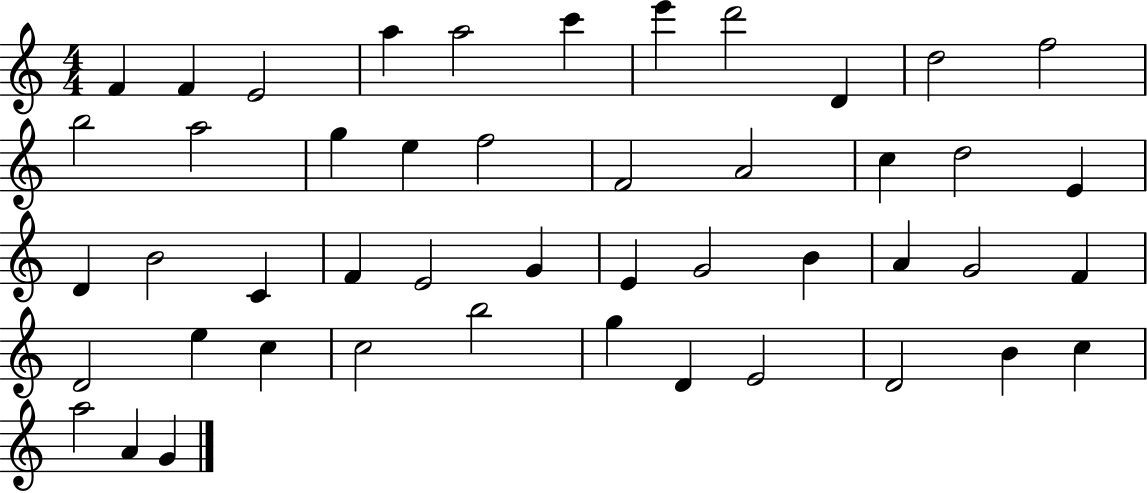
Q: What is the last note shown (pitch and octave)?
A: G4